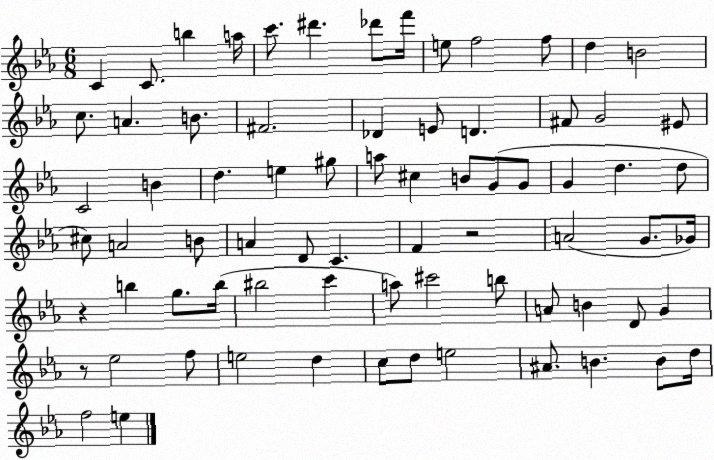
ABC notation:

X:1
T:
M:6/8
L:1/8
K:Eb
C2 C3/2 =b2 =a/2 | c'3/2 ^d'3 _d' f'/2 | =e f4 f | d2 =B4 |
c3/2 =A3 =B3/2 | ^F6 | _D2 =E =D3 | ^F G4 ^E |
C4 =B2 | d3 =e2 ^g | =a ^c2 =B (G G | G2 d3 d |
^c) =A4 =B | =A2 D C3 | F2 z4 | (=A4 G3/2 _G/2) |
z2 =b2 g3/2 (=b/2 | ^b4 c'2 | =a) ^c'4 =b | =A =B2 D G2 |
z e4 f | =e4 d2 | c d =e4 | ^A3/2 =B3 =B d/2 |
f4 =e2 |]